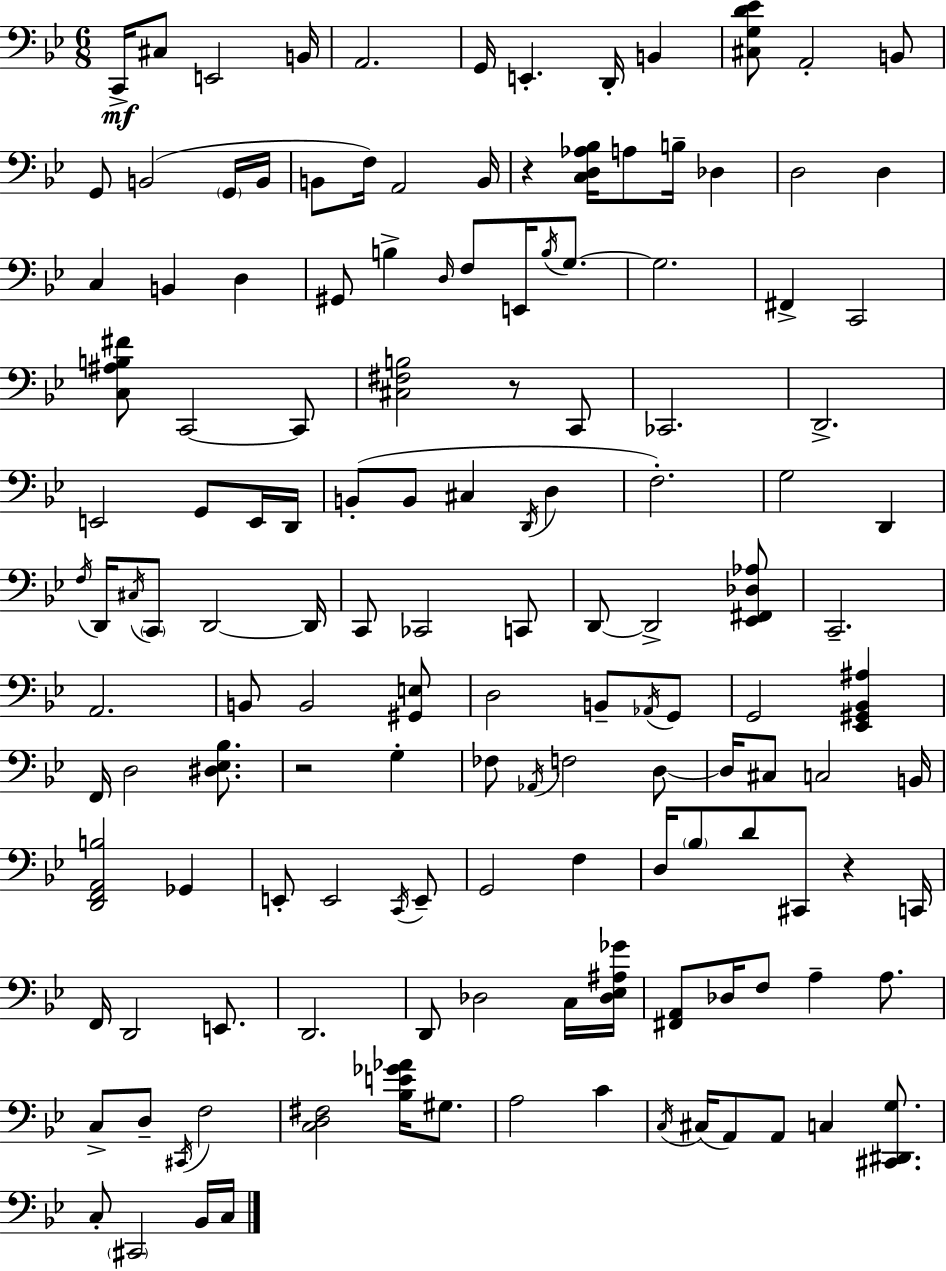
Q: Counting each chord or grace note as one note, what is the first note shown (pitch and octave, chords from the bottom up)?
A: C2